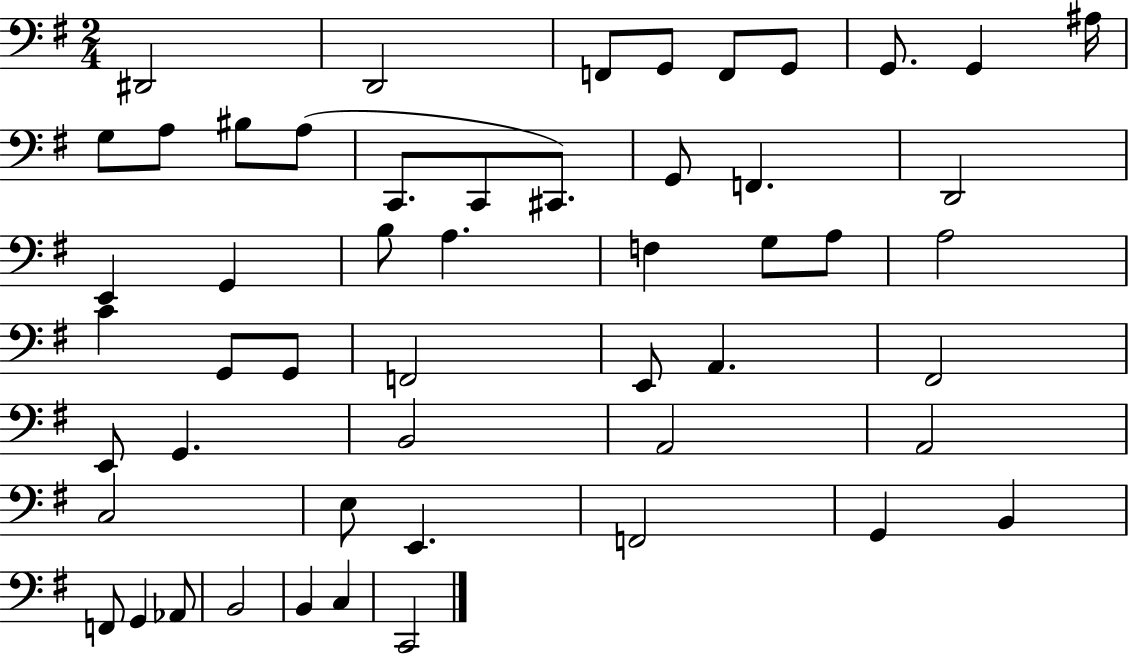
{
  \clef bass
  \numericTimeSignature
  \time 2/4
  \key g \major
  dis,2 | d,2 | f,8 g,8 f,8 g,8 | g,8. g,4 ais16 | \break g8 a8 bis8 a8( | c,8. c,8 cis,8.) | g,8 f,4. | d,2 | \break e,4 g,4 | b8 a4. | f4 g8 a8 | a2 | \break c'4 g,8 g,8 | f,2 | e,8 a,4. | fis,2 | \break e,8 g,4. | b,2 | a,2 | a,2 | \break c2 | e8 e,4. | f,2 | g,4 b,4 | \break f,8 g,4 aes,8 | b,2 | b,4 c4 | c,2 | \break \bar "|."
}